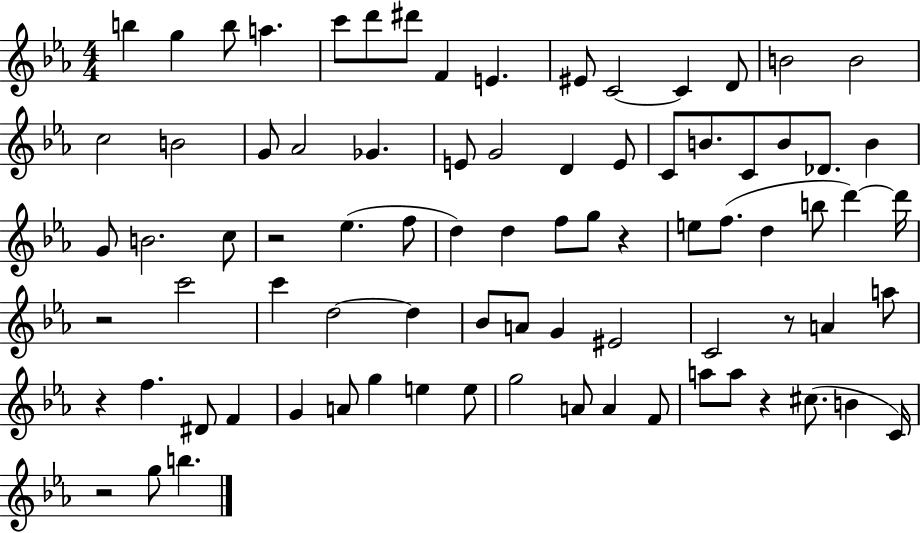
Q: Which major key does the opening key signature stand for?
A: Eb major